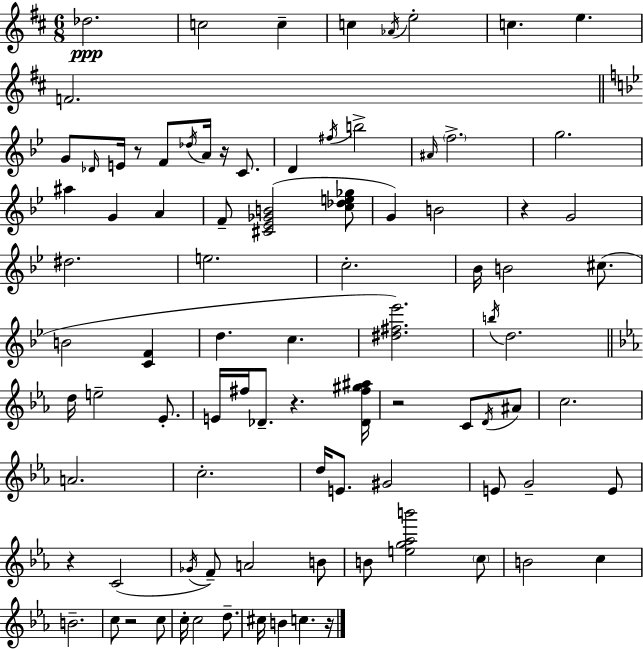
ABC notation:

X:1
T:
M:6/8
L:1/8
K:D
!ppp!_d6 | =c4 !tenuto!=c2 | =c2 {/_A/2} .e4 | =c3 e3 |
=F6 ||
K:Gm
G {_D/2} =E/2 z F {/_d/2} A/2 z/2 C3/2 | D2 {/^f/2} !accent!=b4 | {^A/2} !accent!f6 | g6 |
^a2 G2 =A2 | !tenuto!F ([^CE_G=B]4 [=c_d=e_g] | G2) =B4 | z2 G4 |
^d6 | =e6 | .c6 | B/2 =B4 (^c3/2 |
=B4 [CF]2 | d3 c3 | [^d^fe']6) | {/=b/2} d6 ||
K:Cm
d/2 !tenuto!=e4 ._E3/2 | =E/2 ^f/2 !tenuto!_D3/2 z3 [_D^f^g^a]/2 | z4 C {/D/2} ^A | c6 |
=A6 | .c6 | d/2 =E3/2 ^G4 | =E !tenuto!G4 =E |
z2 (C4 | {/_G/2} !tenuto!F) =A4 =B | =B [=ega=b']4 c | =B4 c2 |
!tenuto!=B6 | c z4 c | .c/2 c4 !tenuto!d3/2 | ^c/2 =B2 =c3 z/2 |]